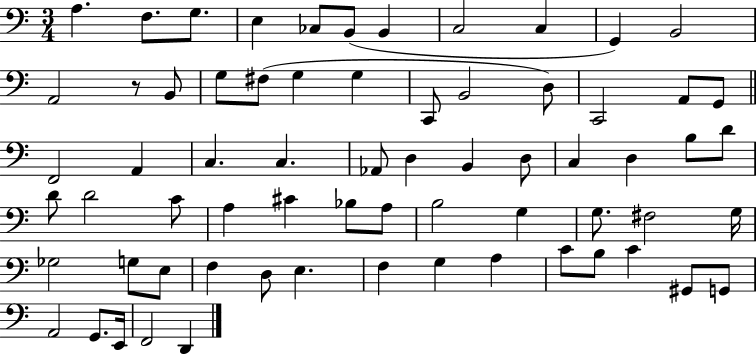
{
  \clef bass
  \numericTimeSignature
  \time 3/4
  \key c \major
  a4. f8. g8. | e4 ces8 b,8( b,4 | c2 c4 | g,4) b,2 | \break a,2 r8 b,8 | g8 fis8( g4 g4 | c,8 b,2 d8) | c,2 a,8 g,8 | \break \bar "||" \break \key c \major f,2 a,4 | c4. c4. | aes,8 d4 b,4 d8 | c4 d4 b8 d'8 | \break d'8 d'2 c'8 | a4 cis'4 bes8 a8 | b2 g4 | g8. fis2 g16 | \break ges2 g8 e8 | f4 d8 e4. | f4 g4 a4 | c'8 b8 c'4 gis,8 g,8 | \break a,2 g,8. e,16 | f,2 d,4 | \bar "|."
}